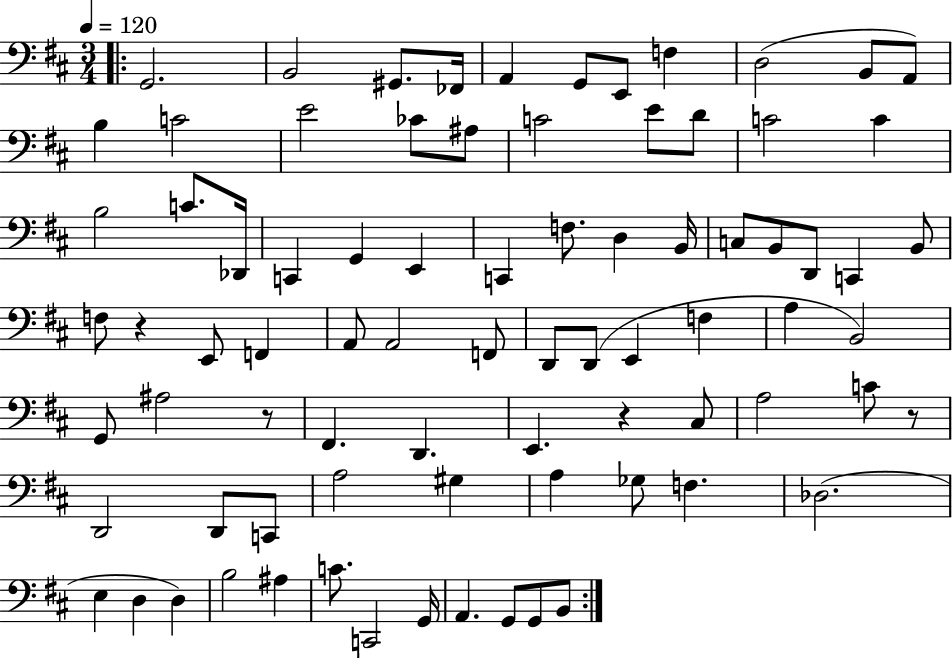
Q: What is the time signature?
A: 3/4